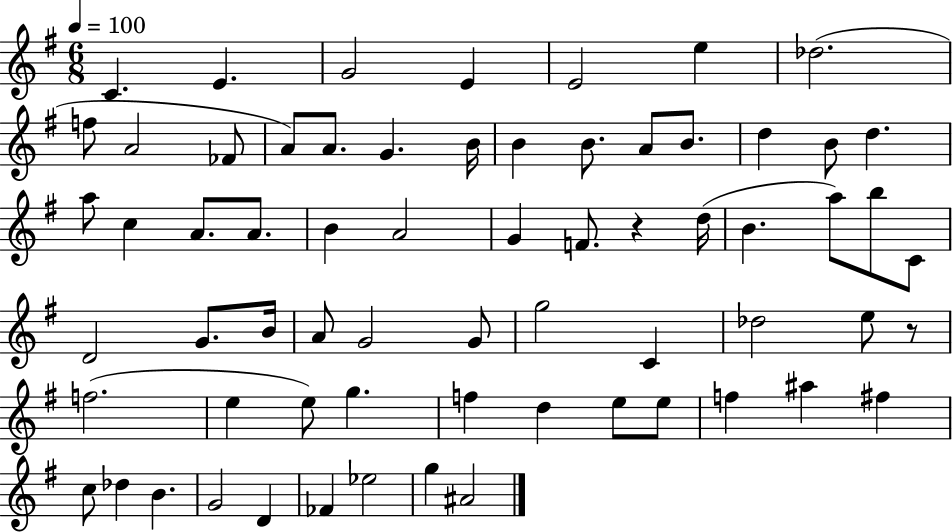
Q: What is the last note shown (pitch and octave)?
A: A#4